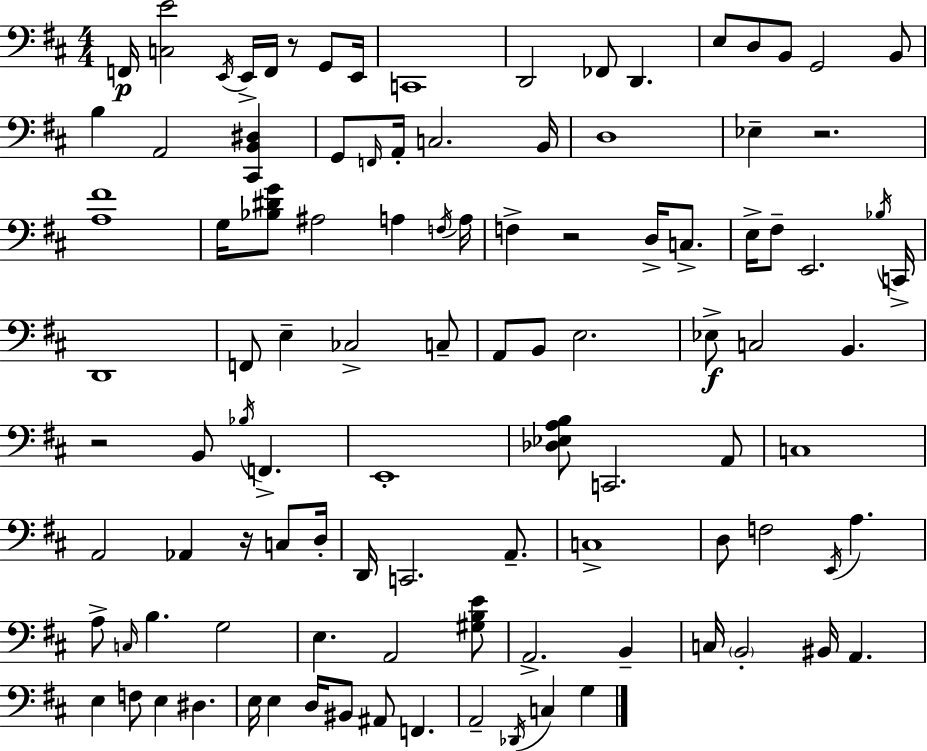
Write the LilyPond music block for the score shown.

{
  \clef bass
  \numericTimeSignature
  \time 4/4
  \key d \major
  f,16\p <c e'>2 \acciaccatura { e,16 } e,16-> f,16 r8 g,8 e,16 | c,1 | d,2 fes,8 d,4. | e8 d8 b,8 g,2 b,8 | \break b4 a,2 <cis, b, dis>4 | g,8 \grace { f,16 } a,16-. c2. b,16 | d1 | ees4-- r2. | \break <a fis'>1 | g16 <bes dis' g'>8 ais2 a4 \acciaccatura { f16 } a16 | f4-> r2 d16-> c8.-> | e16-> fis8-- e,2. \acciaccatura { bes16 } c,16-> | \break d,1 | f,8 e4-- ces2-> c8-- | a,8 b,8 e2. | ees8->\f c2 b,4. | \break r2 b,8 \acciaccatura { bes16 } f,4.-> | e,1-. | <des ees a b>8 c,2. a,8 | c1 | \break a,2 aes,4 r16 c8 d16-. | d,16 c,2. a,8.-- | c1-> | d8 f2 \acciaccatura { e,16 } a4. | \break a8-> \grace { c16 } b4. g2 | e4. a,2 <gis b e'>8 | a,2.-> b,4-- | c16 \parenthesize b,2-. bis,16 a,4. | \break e4 f8 e4 dis4. | e16 e4 d16 bis,8 ais,8 f,4. | a,2-- \acciaccatura { des,16 } c4 g4 | \bar "|."
}